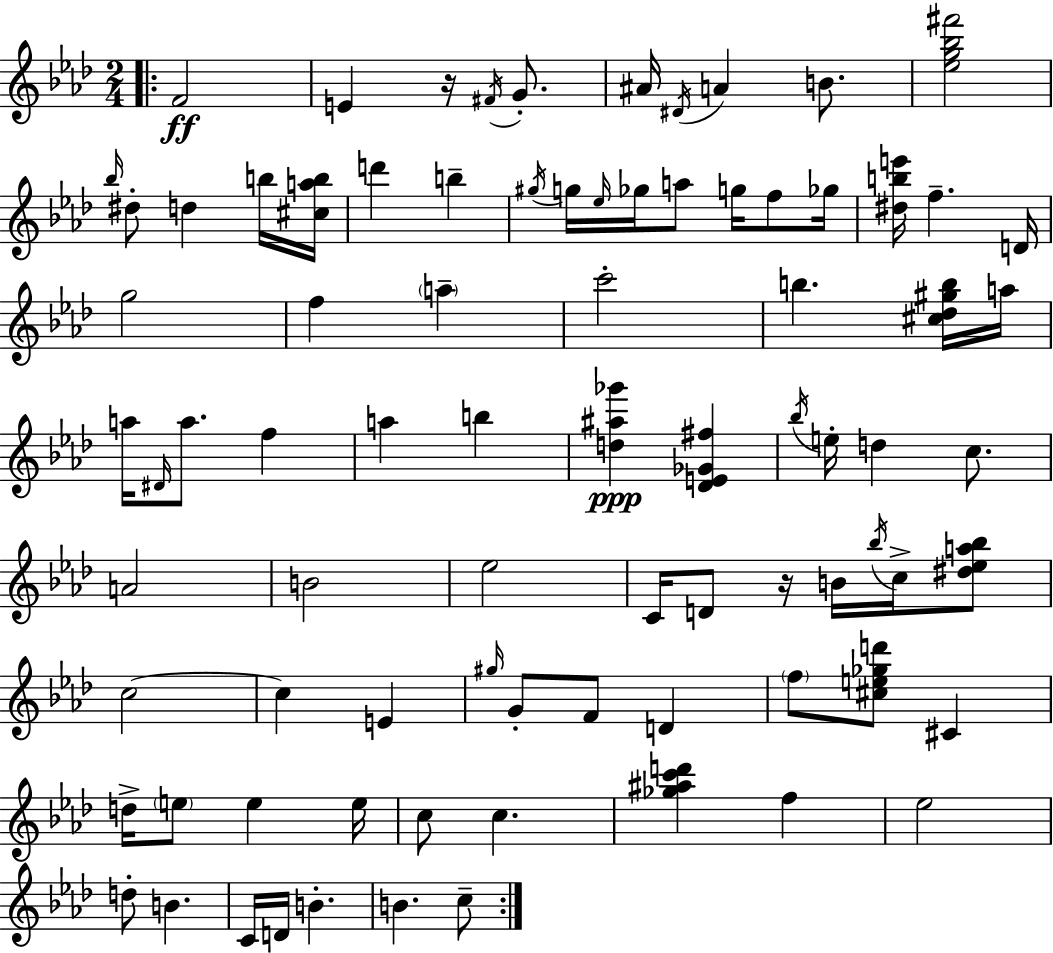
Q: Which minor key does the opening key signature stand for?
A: F minor